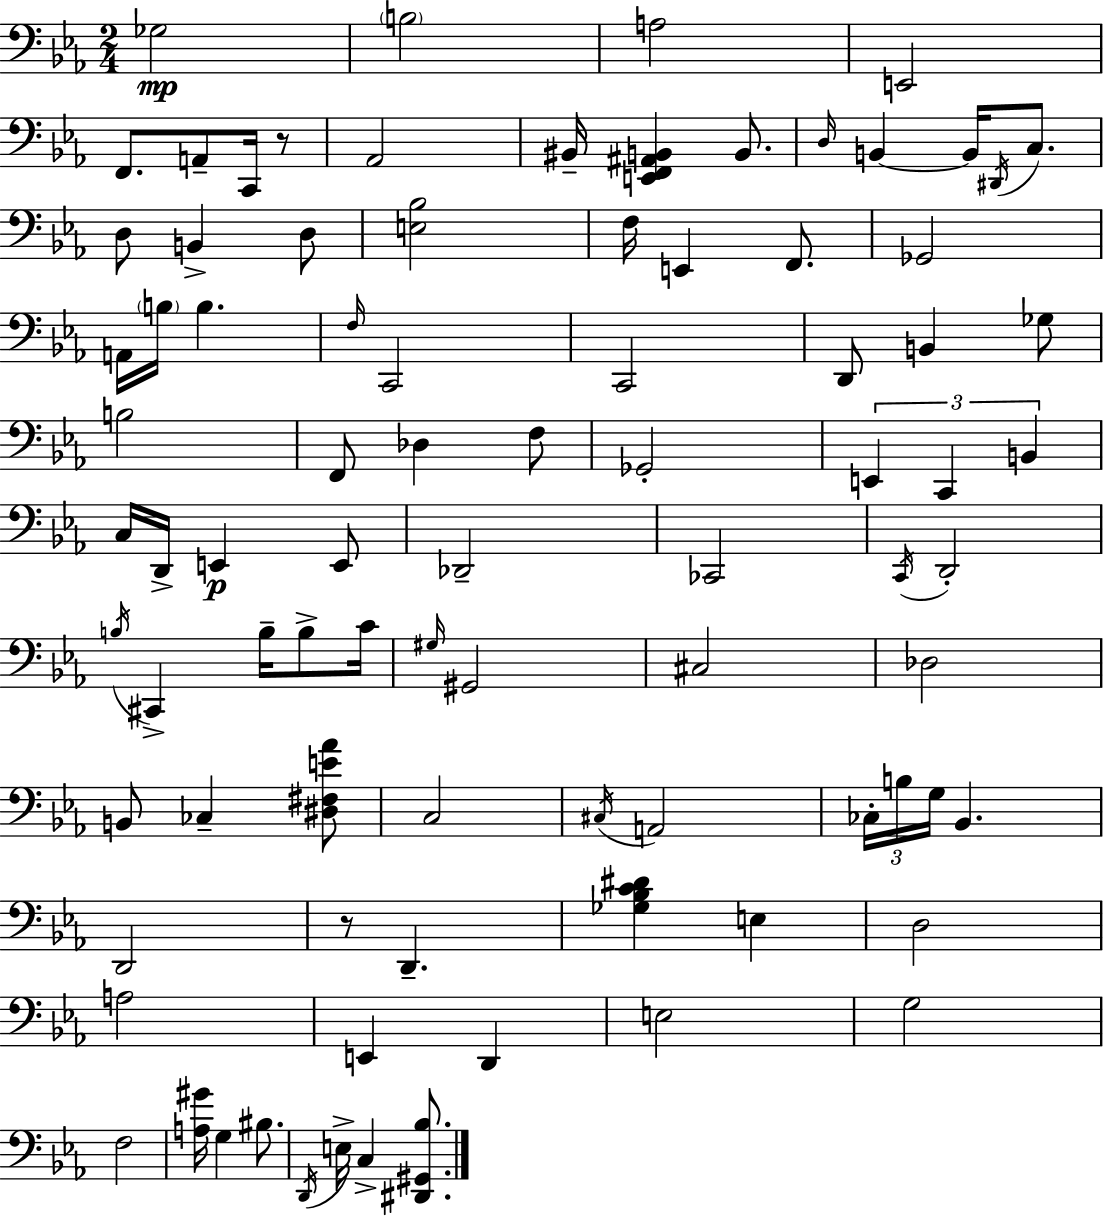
Gb3/h B3/h A3/h E2/h F2/e. A2/e C2/s R/e Ab2/h B#2/s [E2,F2,A#2,B2]/q B2/e. {D3/s} B2/q B2/s {D#2/s} C3/e. D3/e B2/q D3/e [E3,Bb3]/h F3/s E2/q F2/e. Gb2/h A2/s B3/s B3/q. {F3/s} C2/h C2/h D2/e B2/q Gb3/e B3/h F2/e Db3/q F3/e Gb2/h 3(E2/q C2/q B2/q) C3/s D2/s E2/q E2/e Db2/h Cb2/h {C2/s} D2/h {B3/s} C#2/q B3/s B3/e C4/s {G#3/s} G#2/h C#3/h Db3/h B2/e Cb3/q [D#3,F#3,E4,Ab4]/e C3/h {C#3/s} A2/h 3(Cb3/s B3/s G3/s) Bb2/q. D2/h R/e D2/q. [Gb3,Bb3,C4,D#4]/q E3/q D3/h A3/h E2/q D2/q E3/h G3/h F3/h [A3,G#4]/s G3/q B#3/e. {D2/s} E3/s C3/q [D#2,G#2,Bb3]/e.